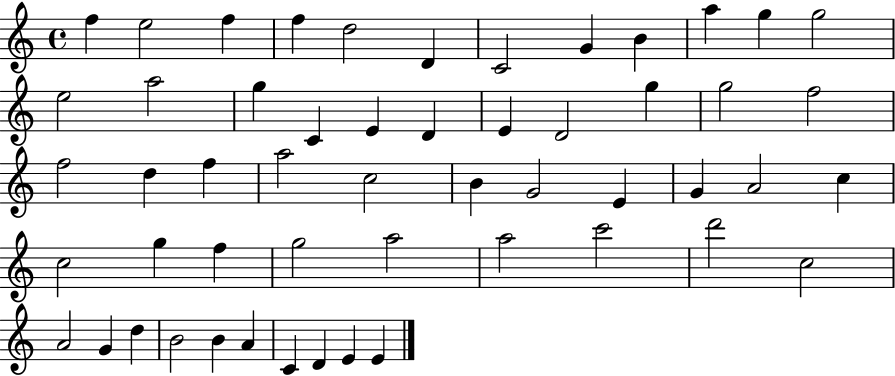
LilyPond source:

{
  \clef treble
  \time 4/4
  \defaultTimeSignature
  \key c \major
  f''4 e''2 f''4 | f''4 d''2 d'4 | c'2 g'4 b'4 | a''4 g''4 g''2 | \break e''2 a''2 | g''4 c'4 e'4 d'4 | e'4 d'2 g''4 | g''2 f''2 | \break f''2 d''4 f''4 | a''2 c''2 | b'4 g'2 e'4 | g'4 a'2 c''4 | \break c''2 g''4 f''4 | g''2 a''2 | a''2 c'''2 | d'''2 c''2 | \break a'2 g'4 d''4 | b'2 b'4 a'4 | c'4 d'4 e'4 e'4 | \bar "|."
}